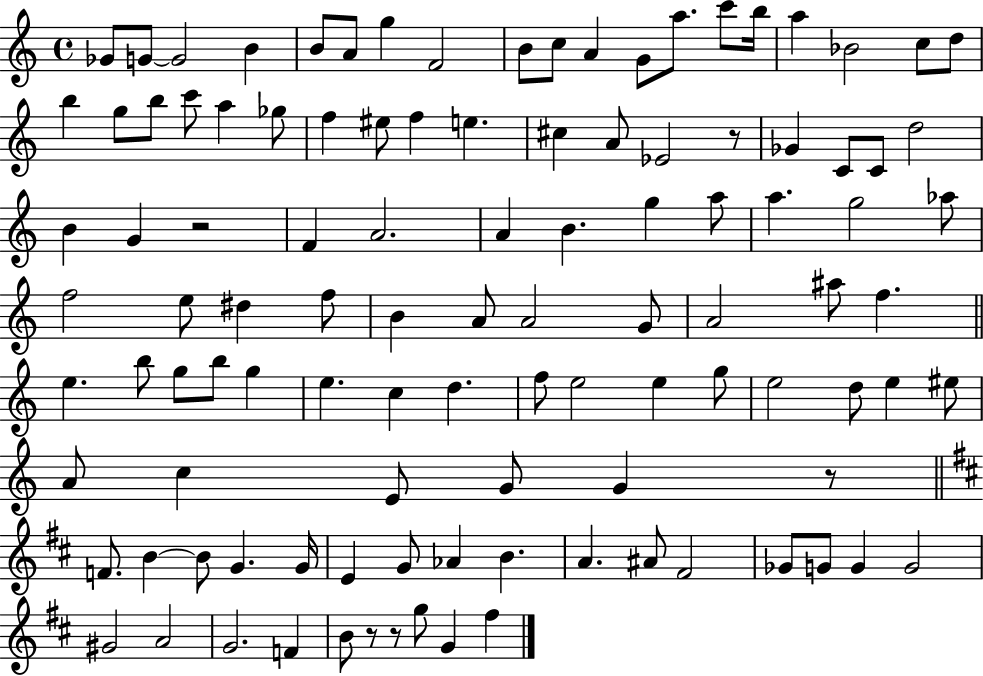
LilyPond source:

{
  \clef treble
  \time 4/4
  \defaultTimeSignature
  \key c \major
  ges'8 g'8~ g'2 b'4 | b'8 a'8 g''4 f'2 | b'8 c''8 a'4 g'8 a''8. c'''8 b''16 | a''4 bes'2 c''8 d''8 | \break b''4 g''8 b''8 c'''8 a''4 ges''8 | f''4 eis''8 f''4 e''4. | cis''4 a'8 ees'2 r8 | ges'4 c'8 c'8 d''2 | \break b'4 g'4 r2 | f'4 a'2. | a'4 b'4. g''4 a''8 | a''4. g''2 aes''8 | \break f''2 e''8 dis''4 f''8 | b'4 a'8 a'2 g'8 | a'2 ais''8 f''4. | \bar "||" \break \key c \major e''4. b''8 g''8 b''8 g''4 | e''4. c''4 d''4. | f''8 e''2 e''4 g''8 | e''2 d''8 e''4 eis''8 | \break a'8 c''4 e'8 g'8 g'4 r8 | \bar "||" \break \key d \major f'8. b'4~ b'8 g'4. g'16 | e'4 g'8 aes'4 b'4. | a'4. ais'8 fis'2 | ges'8 g'8 g'4 g'2 | \break gis'2 a'2 | g'2. f'4 | b'8 r8 r8 g''8 g'4 fis''4 | \bar "|."
}